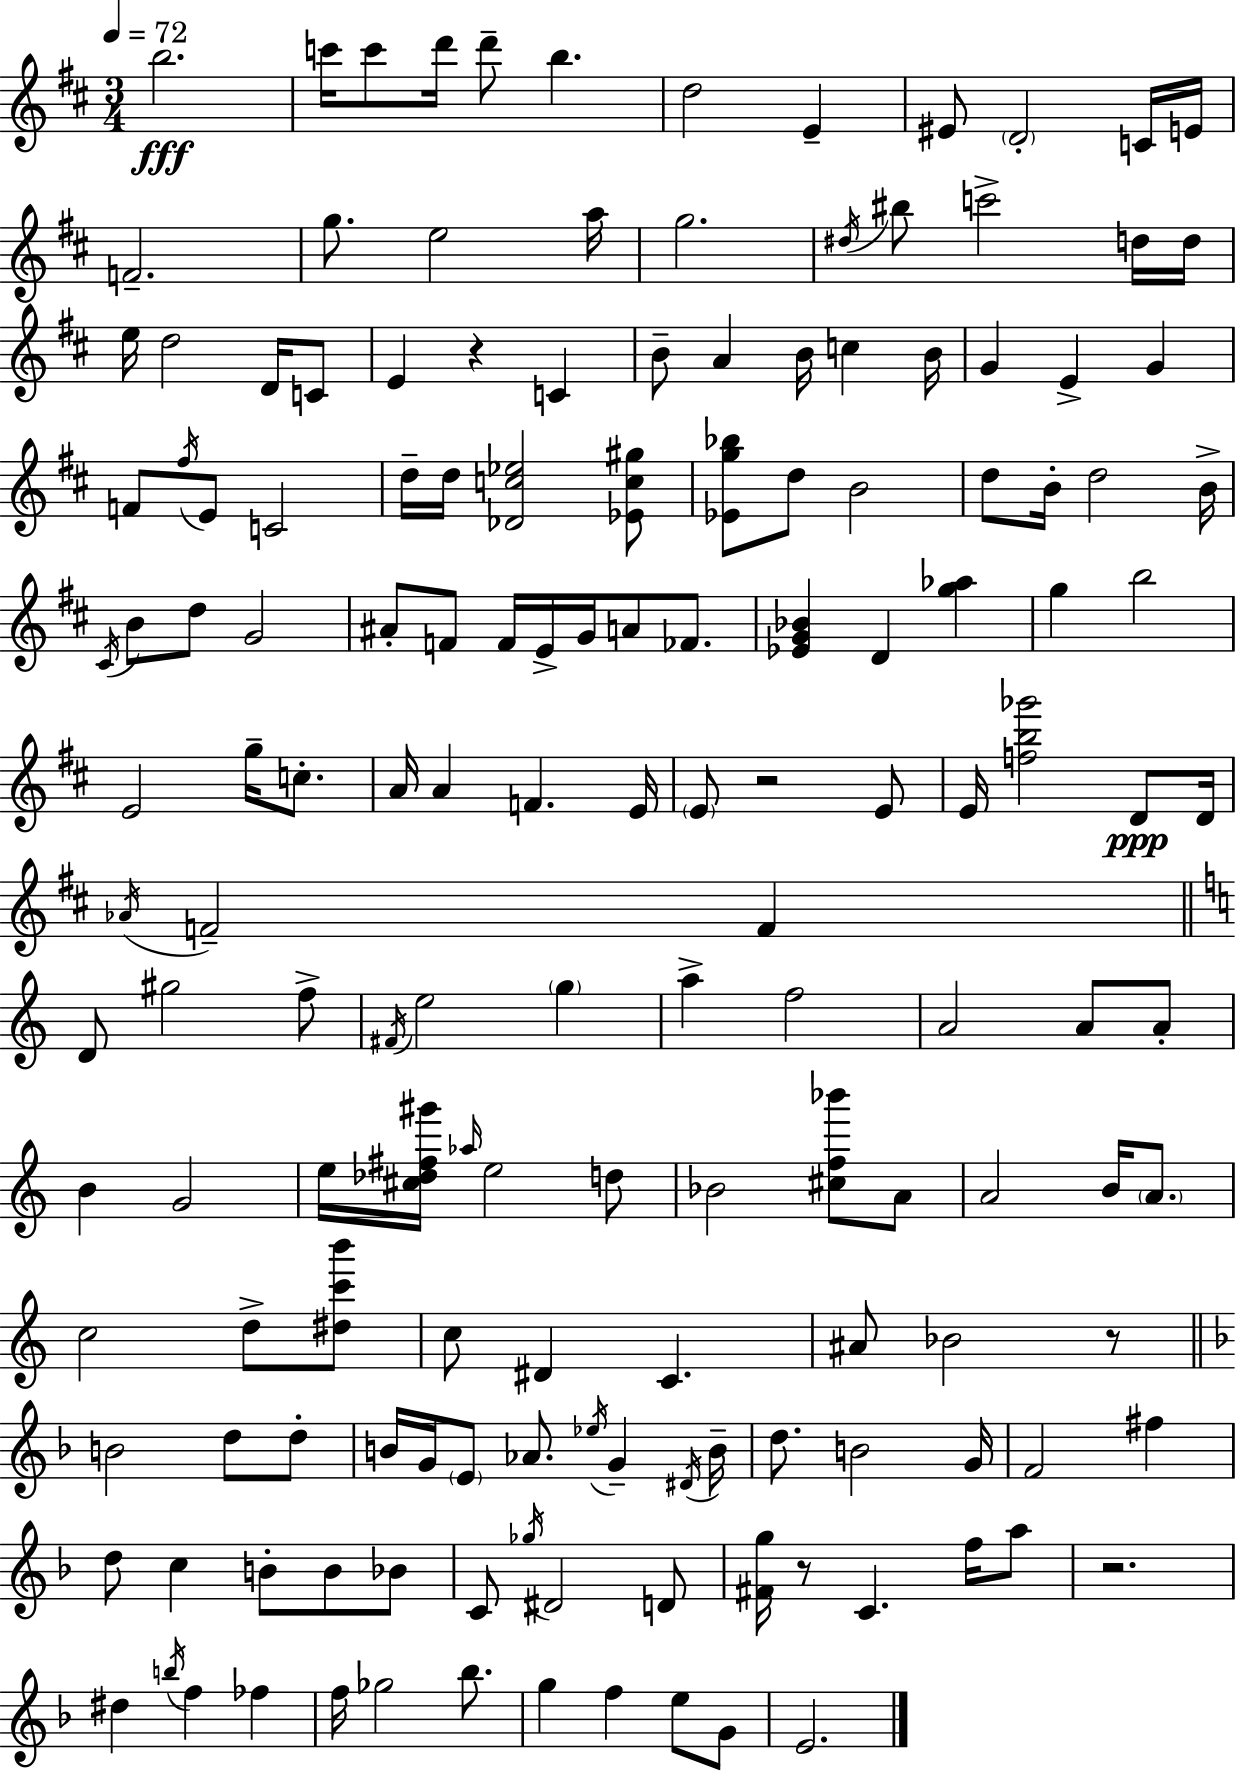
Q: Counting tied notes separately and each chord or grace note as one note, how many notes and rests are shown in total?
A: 161